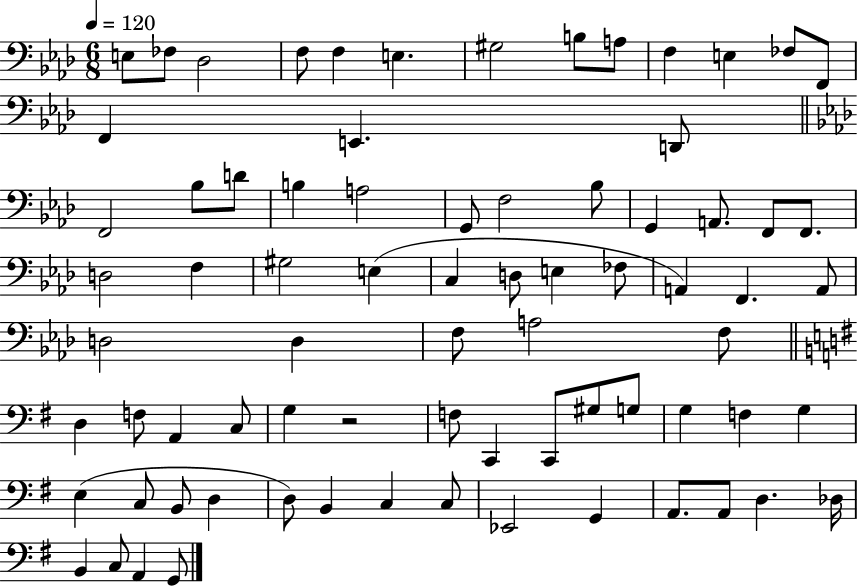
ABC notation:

X:1
T:
M:6/8
L:1/8
Q:1/4=120
K:Ab clef=bass
=E, _F, D,4 | F, F,2 =E,3 | ^G,4 =B, =A, | F,2 =E,2 _F, =F,, |
F,,2 =E,,3 =D,, ||
K:Fm clef=bass
F,,4 B, =D | =B,2 =A,4 | G,, F,4 B, | G,,2 =A,,3/2 F,, F,,3/2 |
=D,4 F,2 | ^G,4 (=E,2 | C,2 =D, =E,2 _F, | =A,,2) F,,3 =A,, |
=D,4 =D,2 | F, =A,4 F, ||
K:G clef=bass
D,2 =F, A,,2 C, | G,2 z4 | =F, C,,2 C,, ^G, =G, | G,2 =F,2 G,2 |
(E,2 C, B,, D,2 | D,) B,,2 C,2 C, | _E,,4 G,,2 | A,,3/2 A,, D,3 _D,/2 |
B,,2 C, A,,2 G,, |]